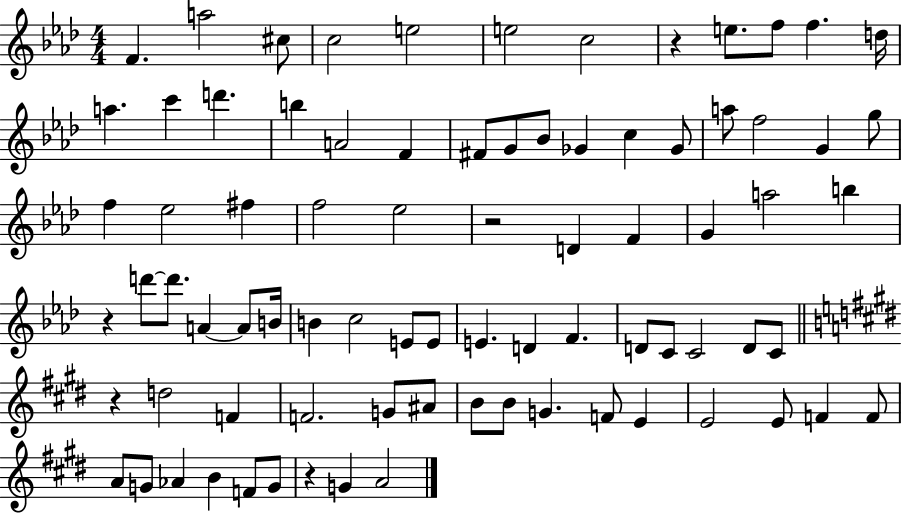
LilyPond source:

{
  \clef treble
  \numericTimeSignature
  \time 4/4
  \key aes \major
  f'4. a''2 cis''8 | c''2 e''2 | e''2 c''2 | r4 e''8. f''8 f''4. d''16 | \break a''4. c'''4 d'''4. | b''4 a'2 f'4 | fis'8 g'8 bes'8 ges'4 c''4 ges'8 | a''8 f''2 g'4 g''8 | \break f''4 ees''2 fis''4 | f''2 ees''2 | r2 d'4 f'4 | g'4 a''2 b''4 | \break r4 d'''8~ d'''8. a'4~ a'8 b'16 | b'4 c''2 e'8 e'8 | e'4. d'4 f'4. | d'8 c'8 c'2 d'8 c'8 | \break \bar "||" \break \key e \major r4 d''2 f'4 | f'2. g'8 ais'8 | b'8 b'8 g'4. f'8 e'4 | e'2 e'8 f'4 f'8 | \break a'8 g'8 aes'4 b'4 f'8 g'8 | r4 g'4 a'2 | \bar "|."
}